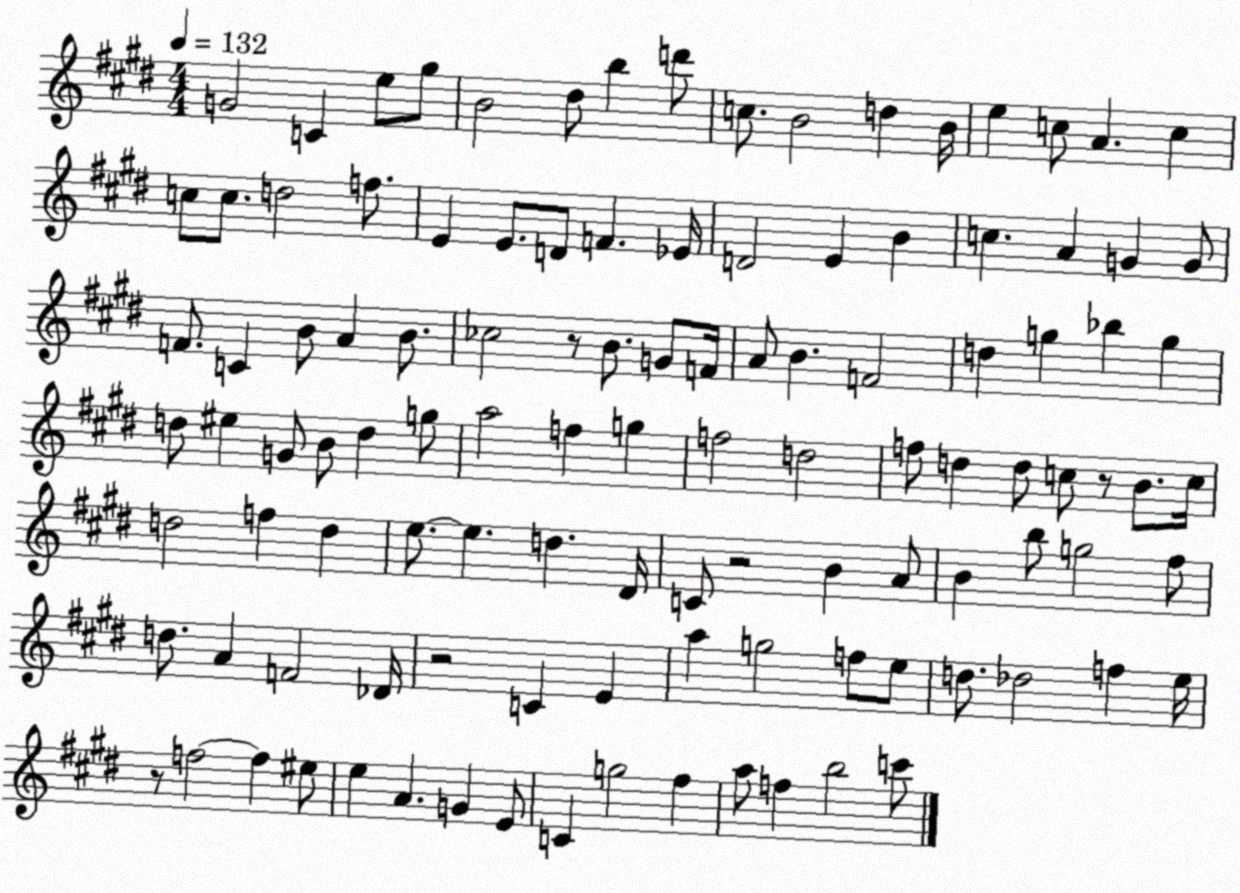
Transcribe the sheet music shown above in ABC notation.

X:1
T:
M:4/4
L:1/8
Q:1/4=132
K:E
=G4 =C2 e ^g | B4 d b2 =d' | =c3/2 B4 =d2 B/2 | e2 =c A3 =c2 |
=c =c3/2 =d4 =f3/2 | E2 E3/2 =D =F3 _E/2 | =D4 E2 B2 | =c3 A2 =G2 =G |
=F3/2 =C2 B A2 B3/2 | _c4 z B3/2 =G =F/2 | A B3 =F4 | =d2 =g2 _b2 =g2 |
=d ^e2 =G B =d2 =g | a4 =f2 =g2 | =f4 =d4 | =f =d2 =d =c z B3/2 =c/2 |
=d4 =f2 =d2 | e3/2- e3 =d3 ^D/2 | =C z4 B2 A | B2 b =g4 f |
=d3/2 A2 =F4 _D/2 | z4 =C2 E2 | a2 =g4 =f e | =d3/2 _d4 =f2 e/2 |
z =f4- =f2 ^e | e2 A3 =G2 E | =C2 =g4 f2 | a =f2 b4 =c' |]